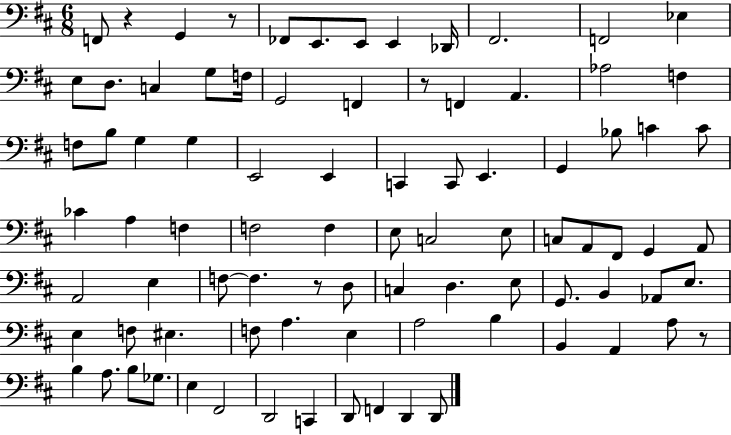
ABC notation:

X:1
T:
M:6/8
L:1/8
K:D clef=bass
=F,, z2 G,,2 z | _F,, E,,3/2 E,, E,,2 _D,,/2 | F,,6 | =F,,4 _E,2 |
E, D,3/2 =C,2 G, =F,/2 | G,,4 =F,,2 | z =F,,2 A,,3 | _A,4 =F,2 |
=F, B, G,2 G,2 | E,,4 E,,2 | =C,,2 =C,, E,,3 | G,,2 _B, =C2 =C |
_C2 A,2 =F,2 | =F,4 =F,2 | E, =C,4 E, | =C, A,, F,, G,,2 A,, |
A,,4 E,2 | =F,- =F,3 z D, | =C,2 D,3 E, | G,,3/2 B,,2 _A,, E,3/2 |
E,2 =F, ^E,3 | =F, A,3 E,2 | A,4 B,2 | B,,2 A,,2 A, z |
B,2 A,3/2 B, _G,3/2 | E,2 F,,4 | D,,4 =C,,2 | D,, =F,,2 D,,2 D,, |]